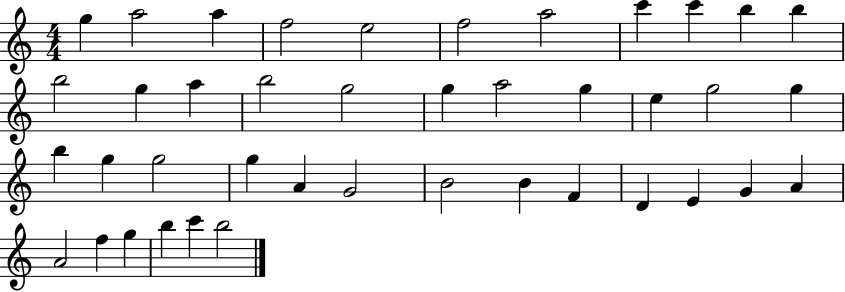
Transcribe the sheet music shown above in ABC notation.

X:1
T:
M:4/4
L:1/8
K:C
g2 a4 a2 | f4 e4 | f4 a4 | c'2 c'2 b2 b2 |
b4 g2 a2 | b4 g4 | g2 a4 g2 | e2 g4 g2 |
b2 g2 g4 | g2 A2 G4 | B4 B2 F2 | D2 E2 G2 A2 |
A4 f2 g2 | b2 c'2 b4 |]